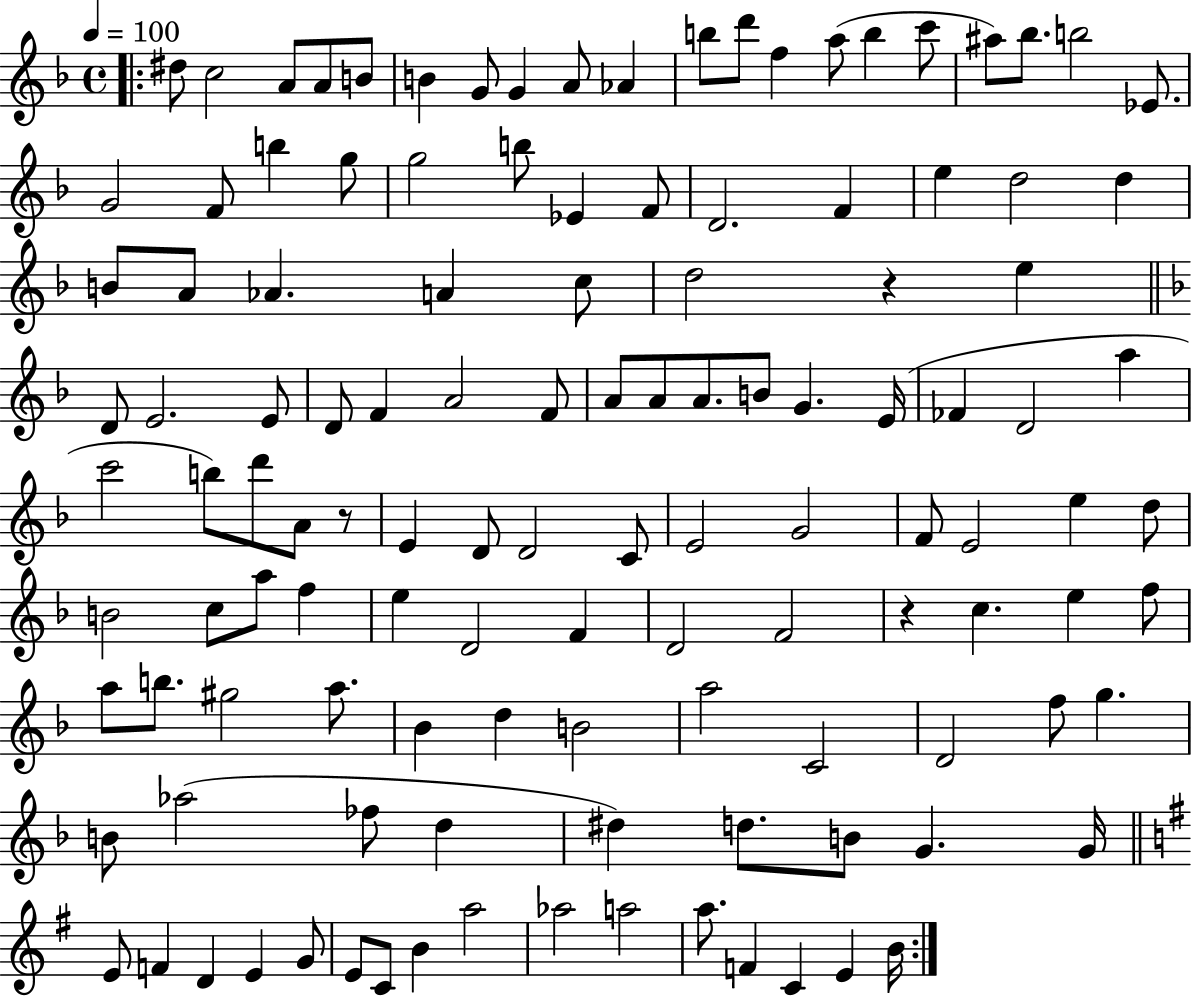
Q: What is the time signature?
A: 4/4